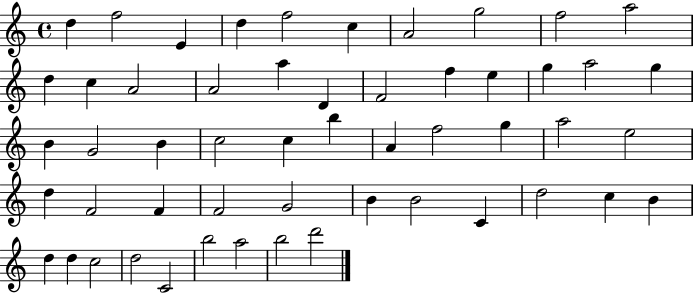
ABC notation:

X:1
T:
M:C
L:1/8
K:C
d2 f4 E2 | d2 f4 c2 | A4 g4 | f4 a4 |
d2 c2 A4 | A4 a2 D2 | F4 f2 e2 | g2 a4 g2 |
B2 G4 B2 | c4 c2 b2 | A2 f4 g2 | a4 e4 |
d2 F4 F2 | F4 G4 | B2 B4 C2 | d4 c2 B2 |
d2 d2 c4 | d4 C4 | b4 a4 | b4 d'4 |]